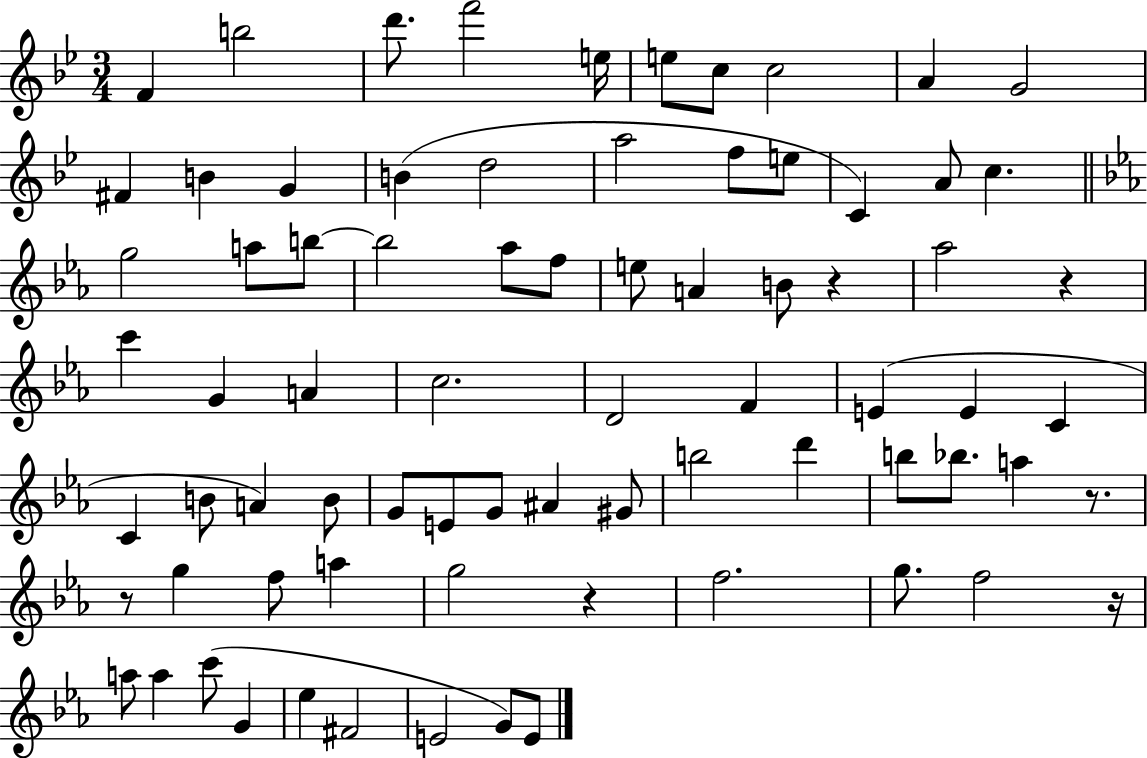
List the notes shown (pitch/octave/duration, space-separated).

F4/q B5/h D6/e. F6/h E5/s E5/e C5/e C5/h A4/q G4/h F#4/q B4/q G4/q B4/q D5/h A5/h F5/e E5/e C4/q A4/e C5/q. G5/h A5/e B5/e B5/h Ab5/e F5/e E5/e A4/q B4/e R/q Ab5/h R/q C6/q G4/q A4/q C5/h. D4/h F4/q E4/q E4/q C4/q C4/q B4/e A4/q B4/e G4/e E4/e G4/e A#4/q G#4/e B5/h D6/q B5/e Bb5/e. A5/q R/e. R/e G5/q F5/e A5/q G5/h R/q F5/h. G5/e. F5/h R/s A5/e A5/q C6/e G4/q Eb5/q F#4/h E4/h G4/e E4/e